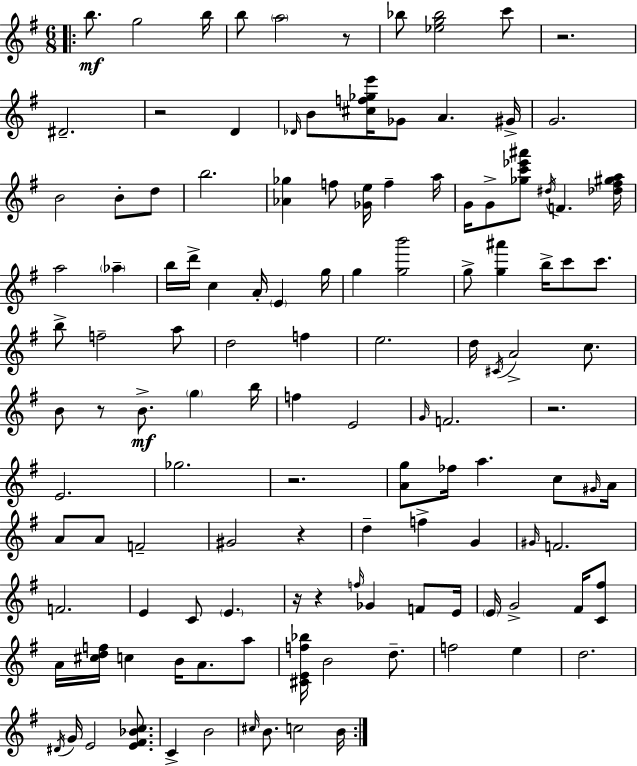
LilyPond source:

{
  \clef treble
  \numericTimeSignature
  \time 6/8
  \key g \major
  \repeat volta 2 { \bar ".|:" b''8.\mf g''2 b''16 | b''8 \parenthesize a''2 r8 | bes''8 <ees'' g'' bes''>2 c'''8 | r2. | \break dis'2.-- | r2 d'4 | \grace { des'16 } b'8 <cis'' f'' ges'' e'''>16 ges'8 a'4. gis'16-> | g'2. | \break b'2 b'8-. d''8 | b''2. | <aes' ges''>4 f''8 <ges' e''>16 f''4-- a''16 | g'16 g'8-> <ges'' c''' ees''' ais'''>8 \acciaccatura { dis''16 } f'4. <des'' fis'' gis'' a''>16 | \break a''2 \parenthesize aes''4-- | b''16 d'''16-> c''4 a'16-. \parenthesize e'4 g''16 | g''4 <g'' b'''>2 | g''8-> <g'' ais'''>4 b''16-> c'''8 c'''8. | \break b''8-> f''2-- a''8 | d''2 f''4 | e''2. | d''16 \acciaccatura { cis'16 } a'2-> c''8. | \break b'8 r8 b'8.->\mf \parenthesize g''4 b''16 | f''4 e'2 | \grace { g'16 } f'2. | r2. | \break e'2. | ges''2. | r2. | <a' g''>8 fes''16 a''4. c''8 \grace { gis'16 } a'16 | \break a'8 a'8 f'2-- | gis'2 r4 | d''4-- f''4-> g'4 | \grace { gis'16 } f'2. | \break f'2. | e'4 c'8 \parenthesize e'4. | r16 r4 \grace { f''16 } ges'4 f'8 e'16 | \parenthesize e'16 g'2-> fis'16 <c' fis''>8 | \break a'16 <cis'' d'' f''>16 c''4 b'16 a'8. a''8 | <cis' e' f'' bes''>16 b'2 d''8.-- | f''2 e''4 | d''2. | \break \acciaccatura { dis'16 } g'16 e'2 <e' fis' bes' c''>8. | c'4-> b'2 | \grace { cis''16 } b'8. c''2 b'16 | }
}